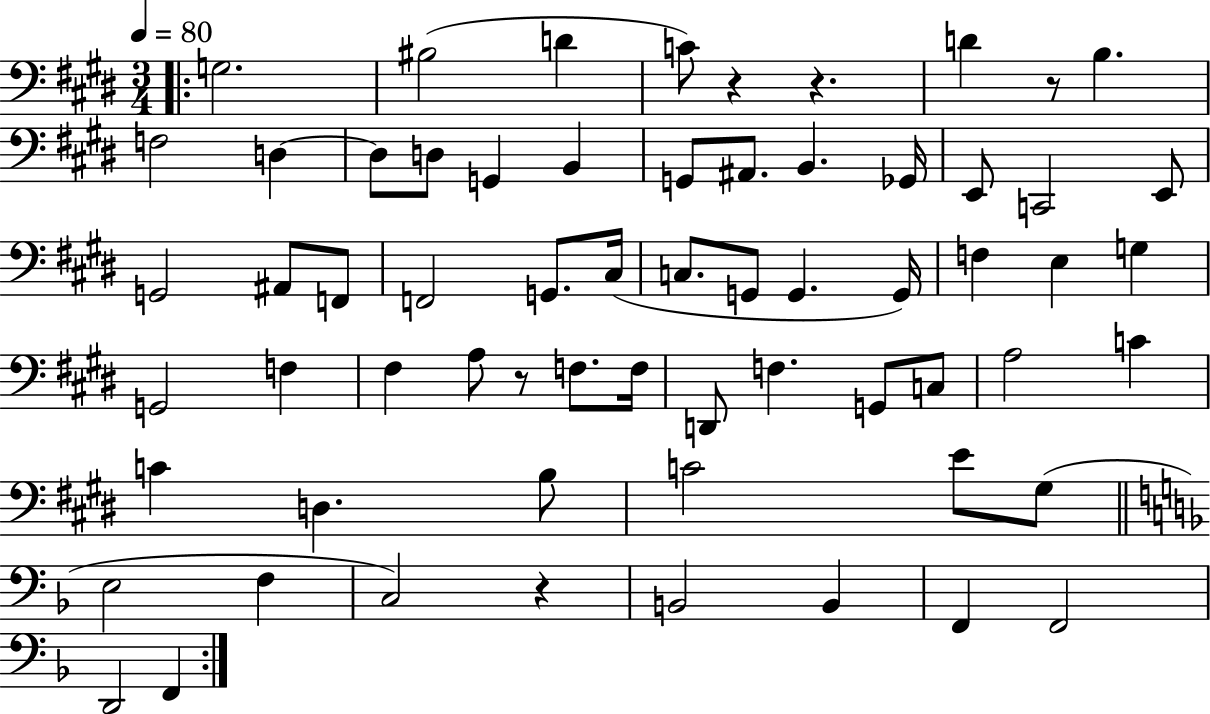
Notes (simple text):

G3/h. B#3/h D4/q C4/e R/q R/q. D4/q R/e B3/q. F3/h D3/q D3/e D3/e G2/q B2/q G2/e A#2/e. B2/q. Gb2/s E2/e C2/h E2/e G2/h A#2/e F2/e F2/h G2/e. C#3/s C3/e. G2/e G2/q. G2/s F3/q E3/q G3/q G2/h F3/q F#3/q A3/e R/e F3/e. F3/s D2/e F3/q. G2/e C3/e A3/h C4/q C4/q D3/q. B3/e C4/h E4/e G#3/e E3/h F3/q C3/h R/q B2/h B2/q F2/q F2/h D2/h F2/q